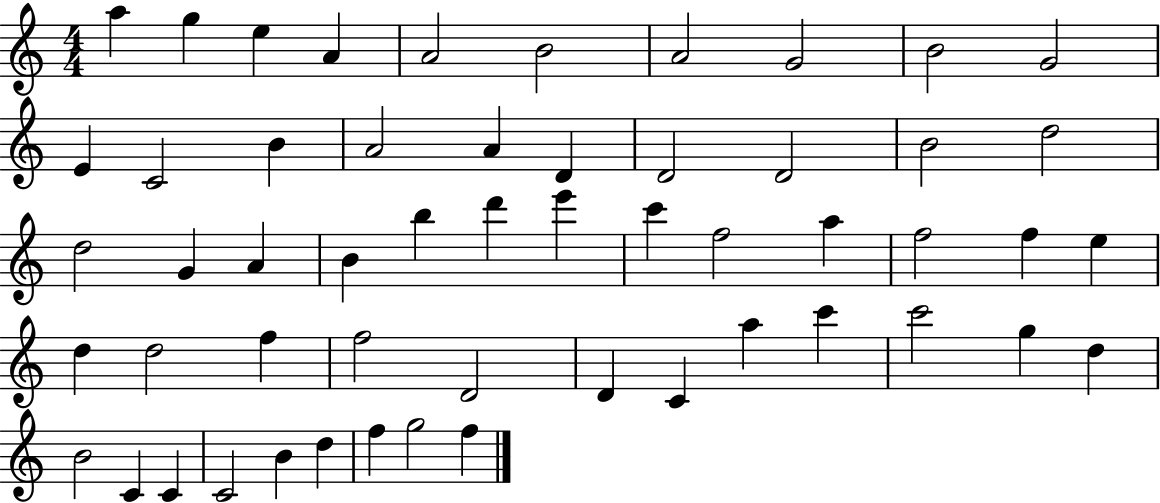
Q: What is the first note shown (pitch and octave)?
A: A5